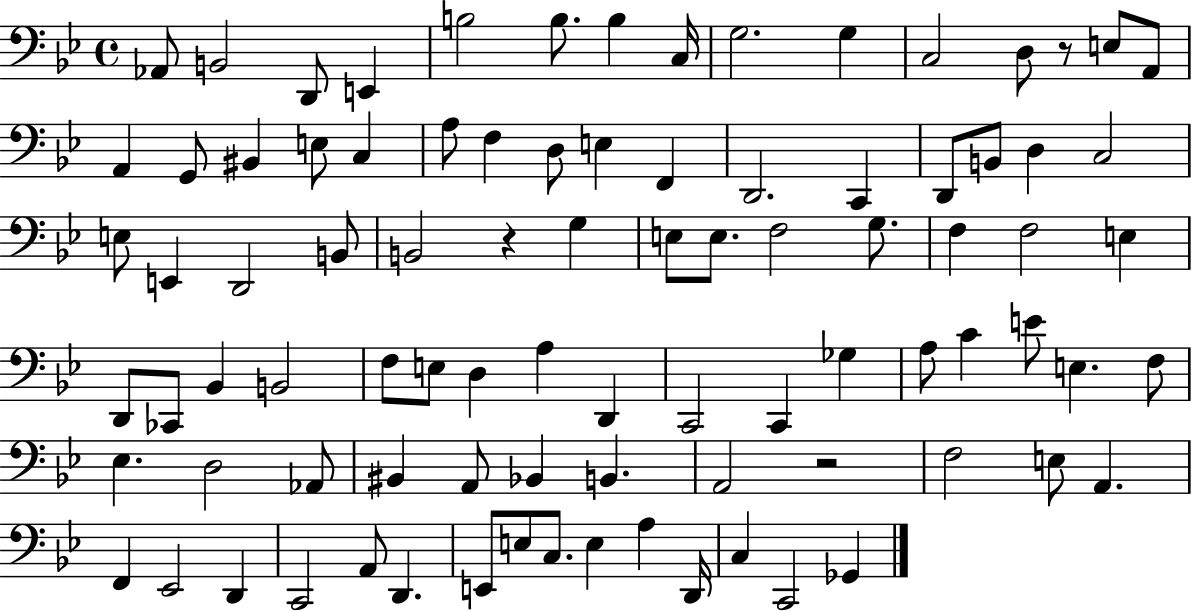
{
  \clef bass
  \time 4/4
  \defaultTimeSignature
  \key bes \major
  aes,8 b,2 d,8 e,4 | b2 b8. b4 c16 | g2. g4 | c2 d8 r8 e8 a,8 | \break a,4 g,8 bis,4 e8 c4 | a8 f4 d8 e4 f,4 | d,2. c,4 | d,8 b,8 d4 c2 | \break e8 e,4 d,2 b,8 | b,2 r4 g4 | e8 e8. f2 g8. | f4 f2 e4 | \break d,8 ces,8 bes,4 b,2 | f8 e8 d4 a4 d,4 | c,2 c,4 ges4 | a8 c'4 e'8 e4. f8 | \break ees4. d2 aes,8 | bis,4 a,8 bes,4 b,4. | a,2 r2 | f2 e8 a,4. | \break f,4 ees,2 d,4 | c,2 a,8 d,4. | e,8 e8 c8. e4 a4 d,16 | c4 c,2 ges,4 | \break \bar "|."
}